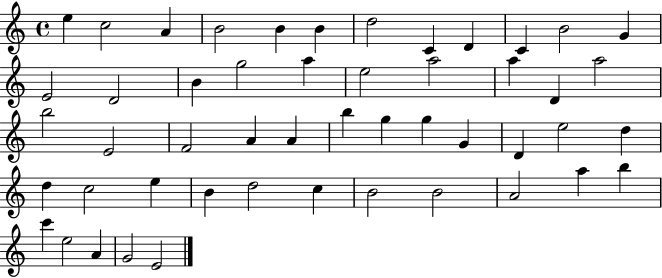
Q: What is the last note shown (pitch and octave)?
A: E4